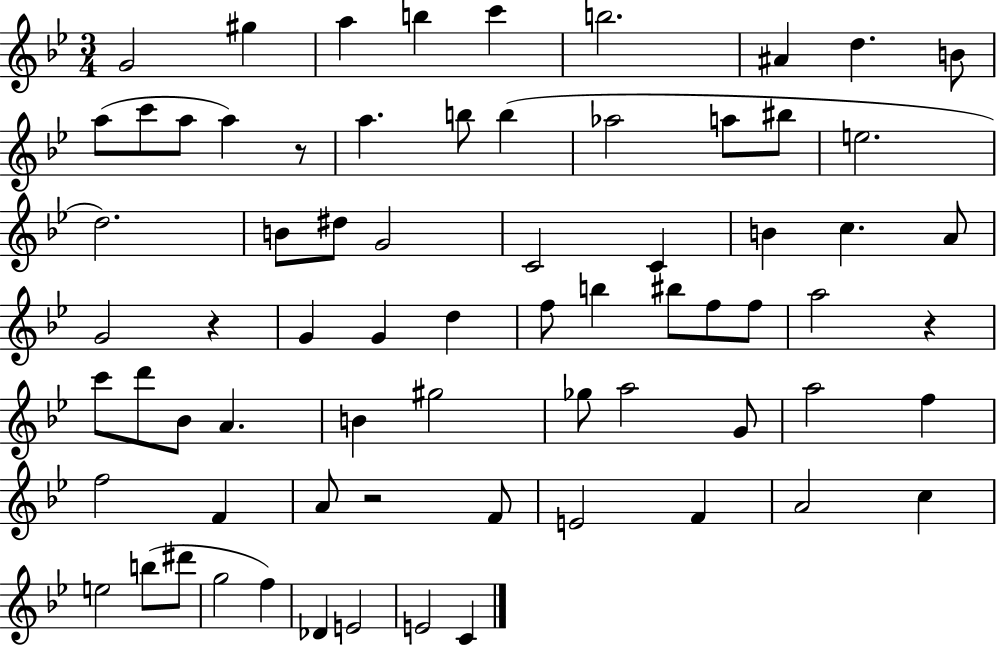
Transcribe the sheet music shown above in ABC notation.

X:1
T:
M:3/4
L:1/8
K:Bb
G4 ^g2 | a2 =b2 c'2 | =b6 | ^A2 d3 =B |
(a c' a a2) z | a3 =b (=b2 | _a4 =a ^b | =e6 |
d6) | =B ^d G4 | C4 C2 | =B2 c3 A |
G4 z2 | G2 G2 d2 | f =b2 ^b f f | a4 z2 |
c' d' B A3 | =B2 ^g4 | _g a4 =G | a4 f2 |
f4 F2 | A z4 F | =E4 F2 | A4 c2 |
=e4 (=b ^d' | g4 f2) | _D2 =E4 | =E4 C2 |]